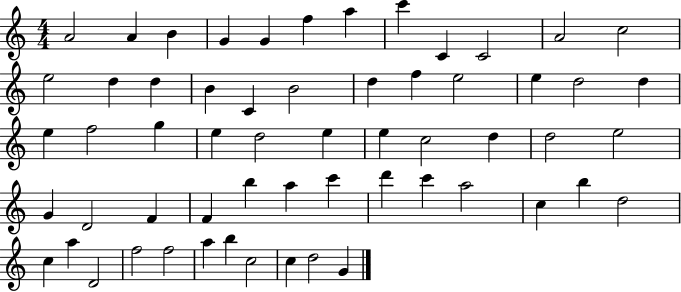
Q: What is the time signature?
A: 4/4